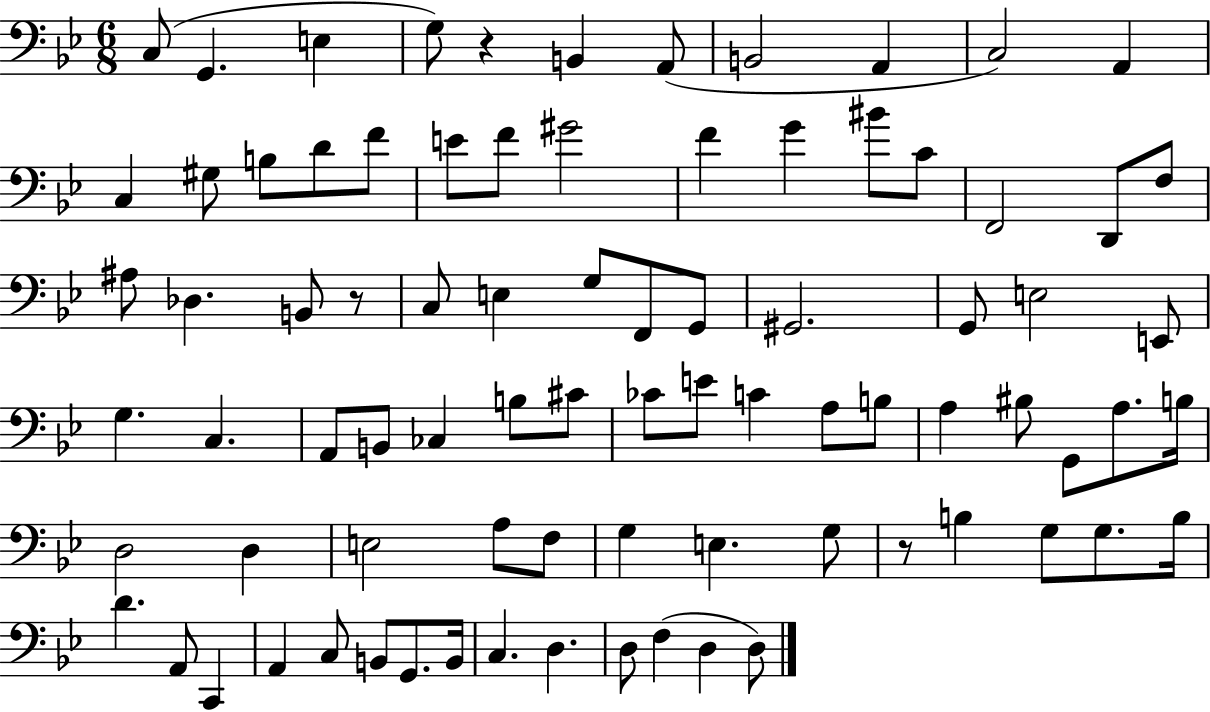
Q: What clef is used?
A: bass